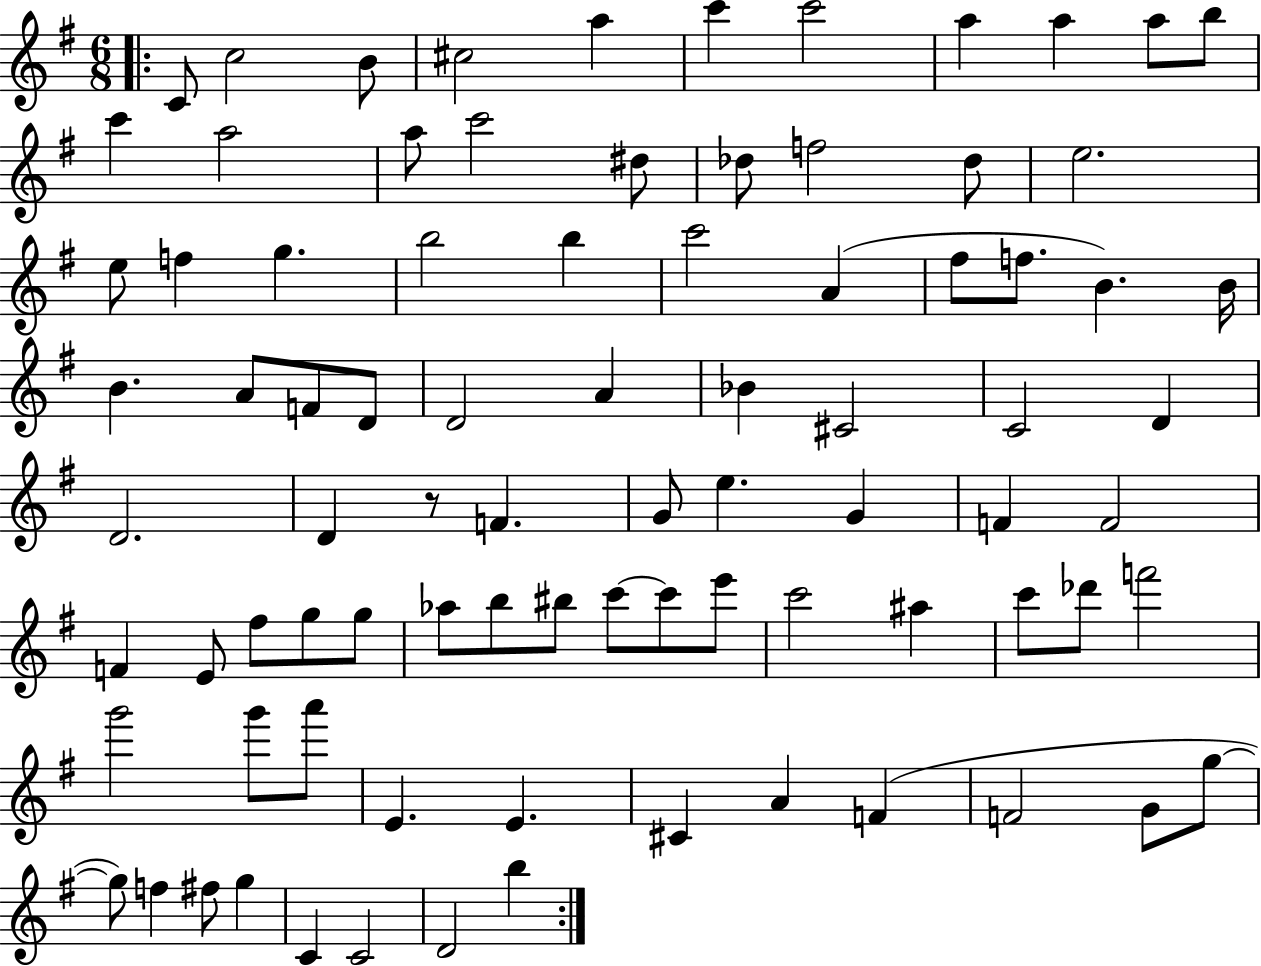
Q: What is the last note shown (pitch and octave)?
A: B5